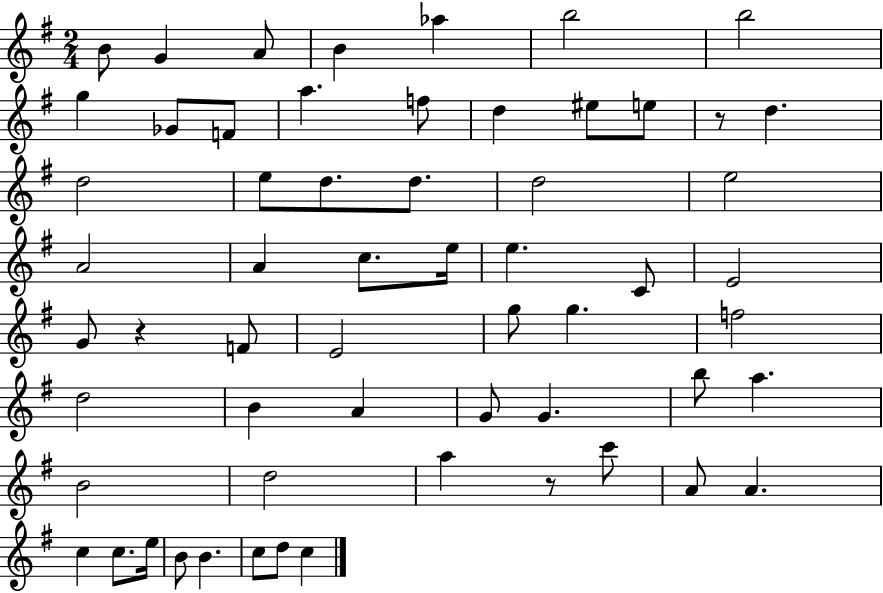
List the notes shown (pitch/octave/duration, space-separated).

B4/e G4/q A4/e B4/q Ab5/q B5/h B5/h G5/q Gb4/e F4/e A5/q. F5/e D5/q E#5/e E5/e R/e D5/q. D5/h E5/e D5/e. D5/e. D5/h E5/h A4/h A4/q C5/e. E5/s E5/q. C4/e E4/h G4/e R/q F4/e E4/h G5/e G5/q. F5/h D5/h B4/q A4/q G4/e G4/q. B5/e A5/q. B4/h D5/h A5/q R/e C6/e A4/e A4/q. C5/q C5/e. E5/s B4/e B4/q. C5/e D5/e C5/q